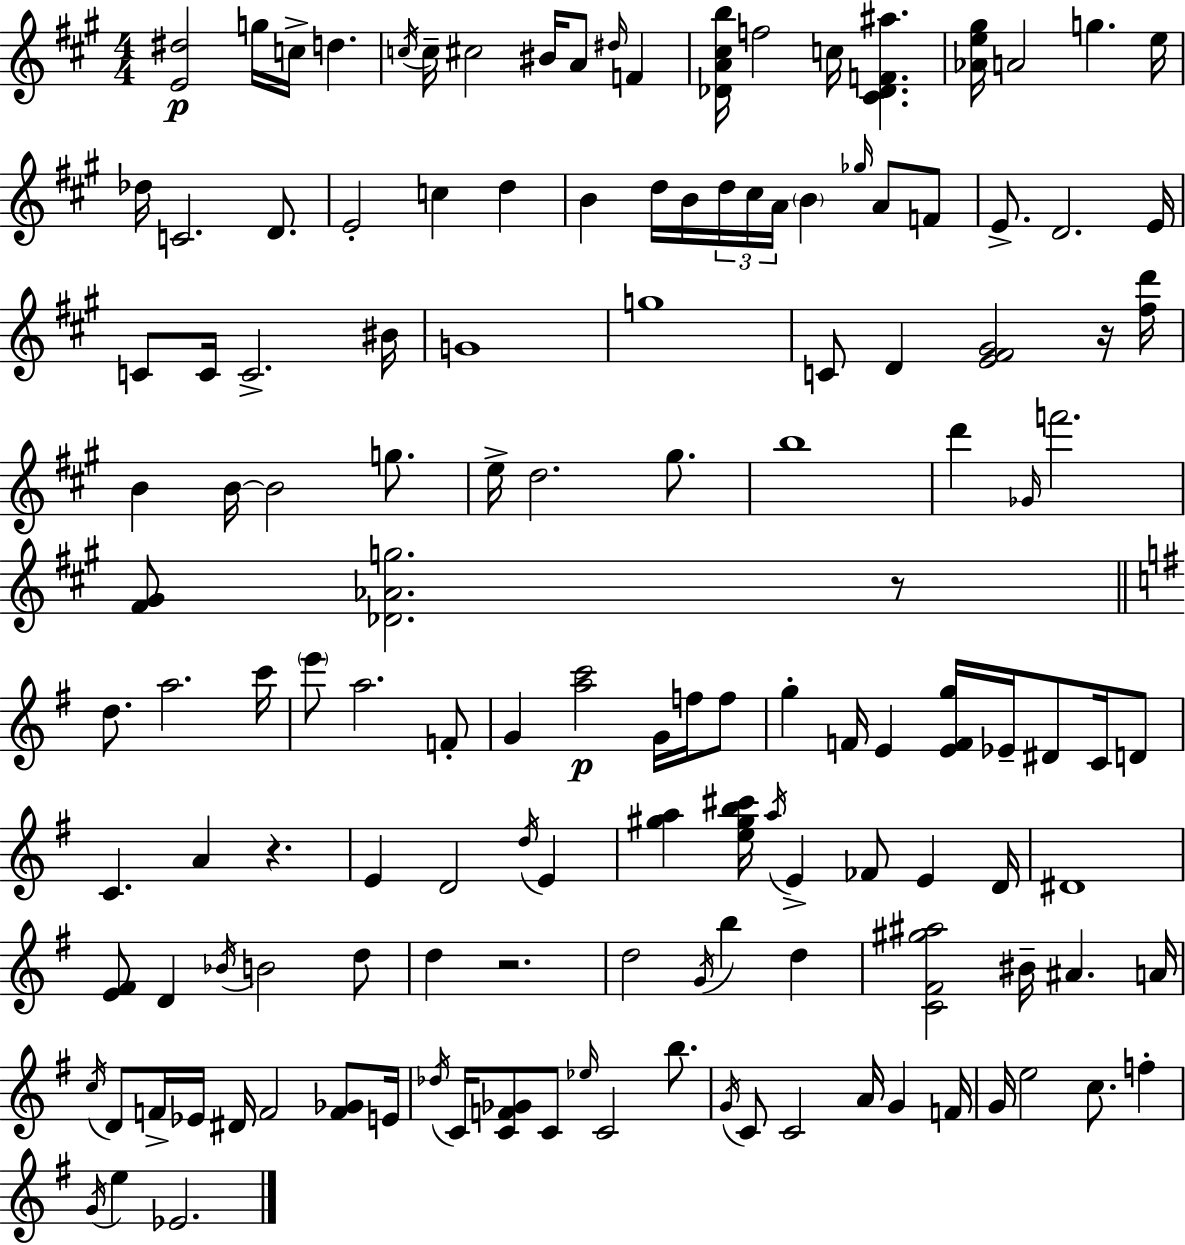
{
  \clef treble
  \numericTimeSignature
  \time 4/4
  \key a \major
  <e' dis''>2\p g''16 c''16-> d''4. | \acciaccatura { c''16 } c''16-- cis''2 bis'16 a'8 \grace { dis''16 } f'4 | <des' a' cis'' b''>16 f''2 c''16 <cis' des' f' ais''>4. | <aes' e'' gis''>16 a'2 g''4. e''16 | \break des''16 c'2. d'8. | e'2-. c''4 d''4 | b'4 d''16 b'16 \tuplet 3/2 { d''16 cis''16 a'16 } \parenthesize b'4 \grace { ges''16 } a'8 f'8 | e'8.-> d'2. e'16 | \break c'8 c'16 c'2.-> bis'16 | g'1 | g''1 | c'8 d'4 <e' fis' gis'>2 r16 <fis'' d'''>16 | \break b'4 b'16~ b'2 g''8. | e''16-> d''2. gis''8. | b''1 | d'''4 \grace { ges'16 } f'''2. | \break <fis' gis'>8 <des' aes' g''>2. r8 | \bar "||" \break \key g \major d''8. a''2. c'''16 | \parenthesize e'''8 a''2. f'8-. | g'4 <a'' c'''>2\p g'16 f''16 f''8 | g''4-. f'16 e'4 <e' f' g''>16 ees'16-- dis'8 c'16 d'8 | \break c'4. a'4 r4. | e'4 d'2 \acciaccatura { d''16 } e'4 | <gis'' a''>4 <e'' gis'' b'' cis'''>16 \acciaccatura { a''16 } e'4-> fes'8 e'4 d'16 | dis'1 | \break <e' fis'>8 d'4 \acciaccatura { bes'16 } b'2 d''8 | d''4 r2. | d''2 \acciaccatura { g'16 } b''4 d''4 | <c' fis' gis'' ais''>2 bis'16-- ais'4. a'16 | \break \acciaccatura { c''16 } d'8 f'16-> ees'16 dis'16 f'2 <f' ges'>8 e'16 | \acciaccatura { des''16 } c'16 <c' f' ges'>8 c'8 \grace { ees''16 } c'2 b''8. | \acciaccatura { g'16 } c'8 c'2 a'16 g'4 f'16 | g'16 e''2 c''8. f''4-. | \break \acciaccatura { g'16 } e''4 ees'2. | \bar "|."
}